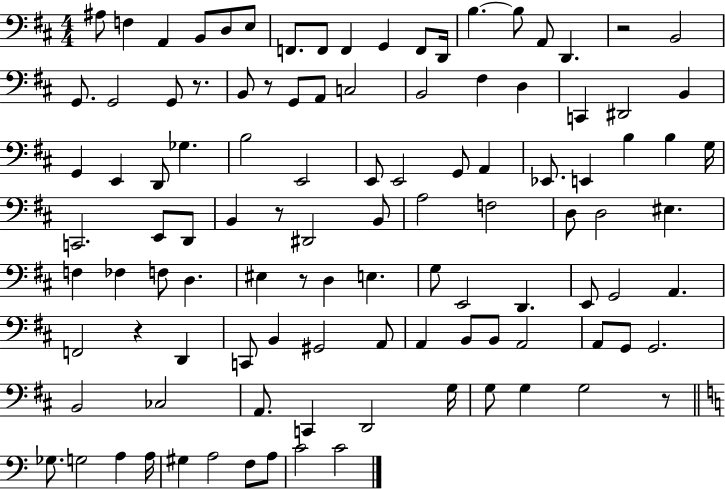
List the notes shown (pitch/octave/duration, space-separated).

A#3/e F3/q A2/q B2/e D3/e E3/e F2/e. F2/e F2/q G2/q F2/e D2/s B3/q. B3/e A2/e D2/q. R/h B2/h G2/e. G2/h G2/e R/e. B2/e R/e G2/e A2/e C3/h B2/h F#3/q D3/q C2/q D#2/h B2/q G2/q E2/q D2/e Gb3/q. B3/h E2/h E2/e E2/h G2/e A2/q Eb2/e. E2/q B3/q B3/q G3/s C2/h. E2/e D2/e B2/q R/e D#2/h B2/e A3/h F3/h D3/e D3/h E#3/q. F3/q Fb3/q F3/e D3/q. E#3/q R/e D3/q E3/q. G3/e E2/h D2/q. E2/e G2/h A2/q. F2/h R/q D2/q C2/e B2/q G#2/h A2/e A2/q B2/e B2/e A2/h A2/e G2/e G2/h. B2/h Cb3/h A2/e. C2/q D2/h G3/s G3/e G3/q G3/h R/e Gb3/e. G3/h A3/q A3/s G#3/q A3/h F3/e A3/e C4/h C4/h